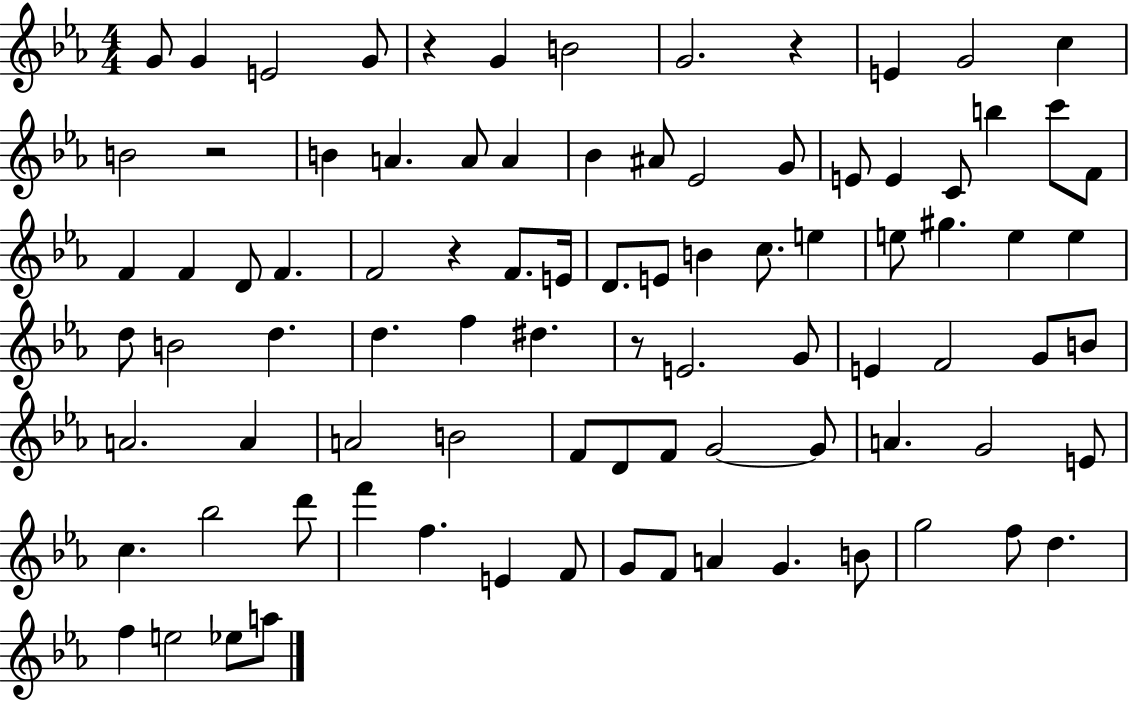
G4/e G4/q E4/h G4/e R/q G4/q B4/h G4/h. R/q E4/q G4/h C5/q B4/h R/h B4/q A4/q. A4/e A4/q Bb4/q A#4/e Eb4/h G4/e E4/e E4/q C4/e B5/q C6/e F4/e F4/q F4/q D4/e F4/q. F4/h R/q F4/e. E4/s D4/e. E4/e B4/q C5/e. E5/q E5/e G#5/q. E5/q E5/q D5/e B4/h D5/q. D5/q. F5/q D#5/q. R/e E4/h. G4/e E4/q F4/h G4/e B4/e A4/h. A4/q A4/h B4/h F4/e D4/e F4/e G4/h G4/e A4/q. G4/h E4/e C5/q. Bb5/h D6/e F6/q F5/q. E4/q F4/e G4/e F4/e A4/q G4/q. B4/e G5/h F5/e D5/q. F5/q E5/h Eb5/e A5/e